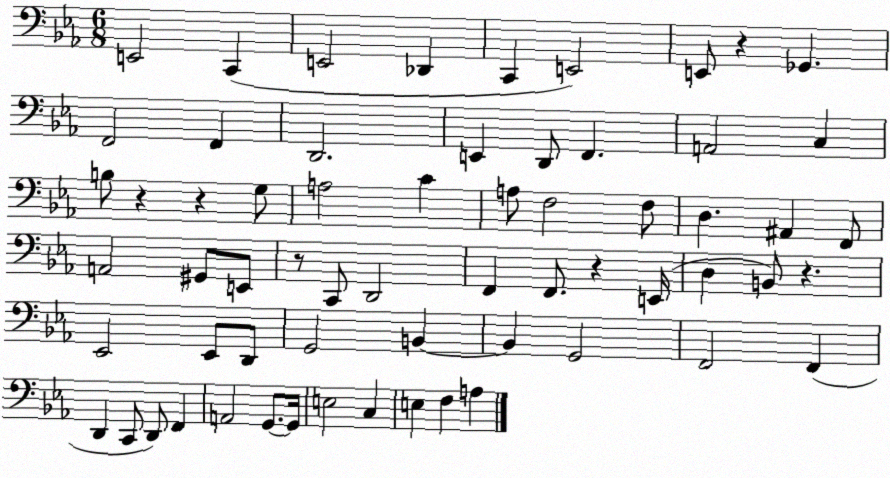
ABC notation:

X:1
T:
M:6/8
L:1/8
K:Eb clef=bass
=E,,4 (C,,2 | =E,,4 _D,,2 | C,,2 =E,,4) | =E,, z2 _G,,3 |
F,,4 F,,2 | D,,6 | =E,,2 D,, F,,3 | =A,,4 C,2 |
=B, z2 z2 G, | =A,4 C2 | =A, F,4 F, | D,3 ^A,,2 F,, |
=A,,4 ^G,, =E,, | z C,, D,,4 | F,,2 F,,3/2 z2 (=E,,/2 | D,2 =B,,) z3 |
E,,4 E,, D,, | G,,4 =B,,2- | =B,,2 G,,4 | F,,4 (F,,2 |
D,,2 C,, D,,) F,,2 | =A,,4 G,,3/2- G,,/2 | =E,4 C,2 | =E,2 F,2 =A,2 |]